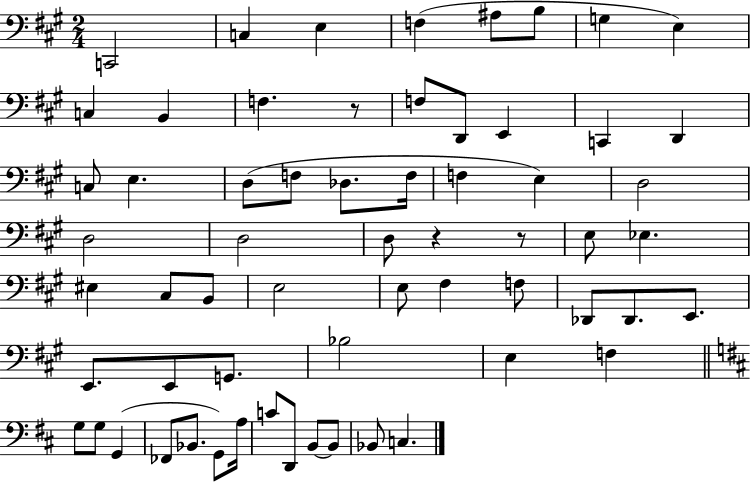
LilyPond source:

{
  \clef bass
  \numericTimeSignature
  \time 2/4
  \key a \major
  c,2 | c4 e4 | f4( ais8 b8 | g4 e4) | \break c4 b,4 | f4. r8 | f8 d,8 e,4 | c,4 d,4 | \break c8 e4. | d8( f8 des8. f16 | f4 e4) | d2 | \break d2 | d2 | d8 r4 r8 | e8 ees4. | \break eis4 cis8 b,8 | e2 | e8 fis4 f8 | des,8 des,8. e,8. | \break e,8. e,8 g,8. | bes2 | e4 f4 | \bar "||" \break \key d \major g8 g8 g,4( | fes,8 bes,8. g,8) a16 | c'8 d,8 b,8~ b,8 | bes,8 c4. | \break \bar "|."
}